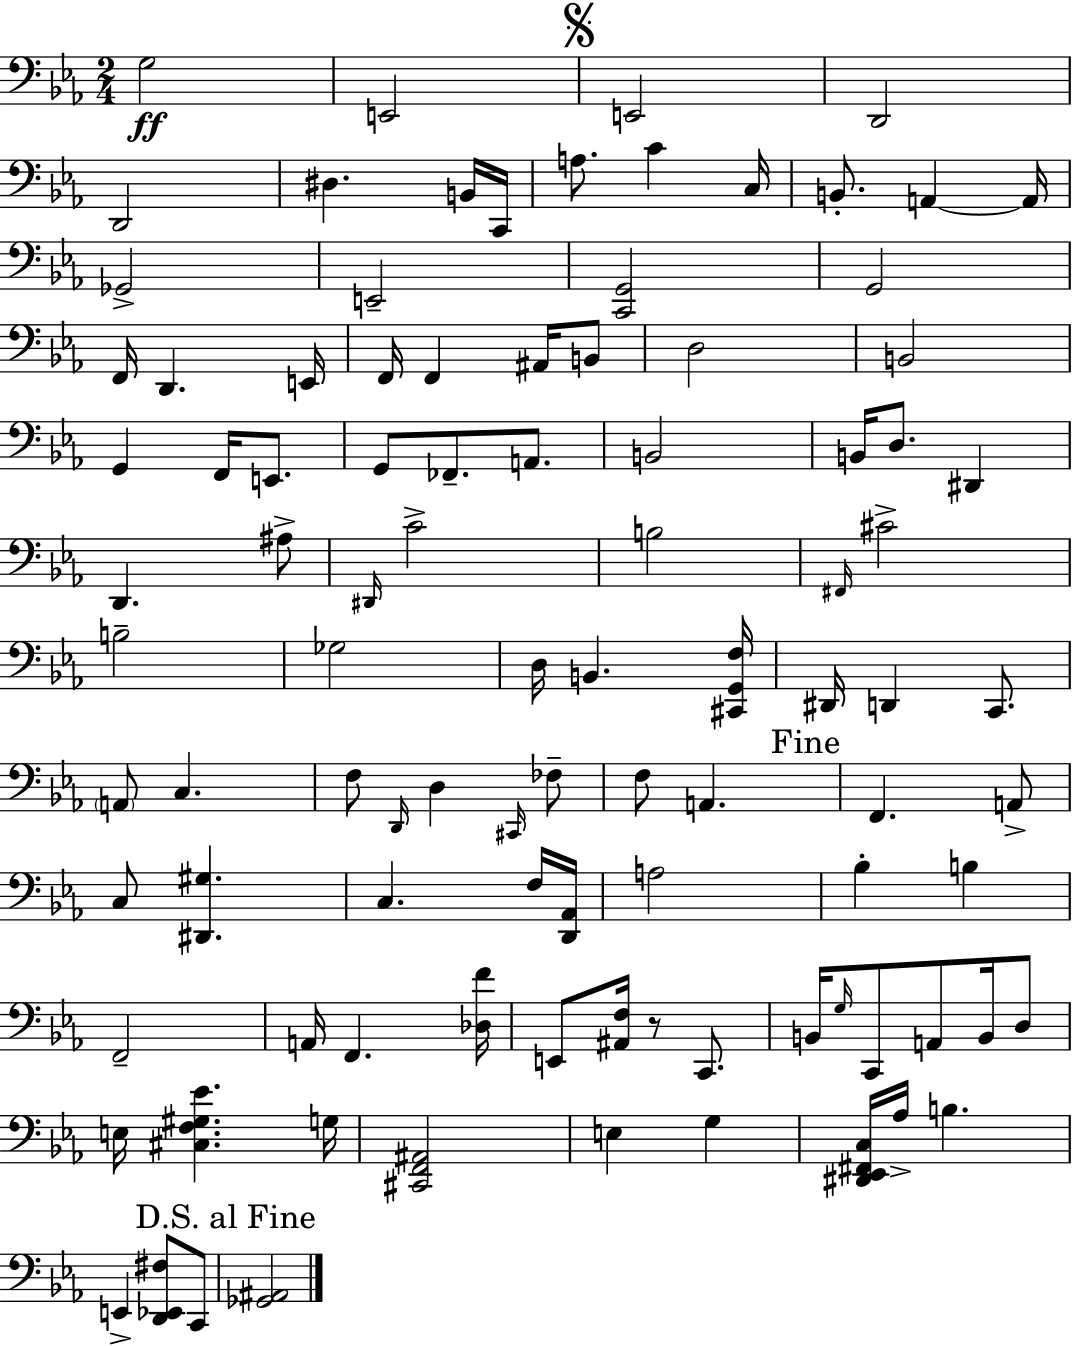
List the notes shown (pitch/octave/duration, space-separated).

G3/h E2/h E2/h D2/h D2/h D#3/q. B2/s C2/s A3/e. C4/q C3/s B2/e. A2/q A2/s Gb2/h E2/h [C2,G2]/h G2/h F2/s D2/q. E2/s F2/s F2/q A#2/s B2/e D3/h B2/h G2/q F2/s E2/e. G2/e Fb2/e. A2/e. B2/h B2/s D3/e. D#2/q D2/q. A#3/e {D#2/s} C4/h B3/h {F#2/s} C#4/h B3/h Gb3/h D3/s B2/q. [C#2,G2,F3]/s D#2/s D2/q C2/e. A2/e C3/q. F3/e {D2/s} D3/q {C#2/s} Fb3/e F3/e A2/q. F2/q. A2/e C3/e [D#2,G#3]/q. C3/q. F3/s [D2,Ab2]/s A3/h Bb3/q B3/q F2/h A2/s F2/q. [Db3,F4]/s E2/e [A#2,F3]/s R/e C2/e. B2/s {G3/s} C2/e A2/e B2/s D3/e E3/s [C#3,F3,G#3,Eb4]/q. G3/s [C#2,F2,A#2]/h E3/q G3/q [D#2,Eb2,F#2,C3]/s Ab3/s B3/q. E2/q [D2,Eb2,F#3]/e C2/e [Gb2,A#2]/h